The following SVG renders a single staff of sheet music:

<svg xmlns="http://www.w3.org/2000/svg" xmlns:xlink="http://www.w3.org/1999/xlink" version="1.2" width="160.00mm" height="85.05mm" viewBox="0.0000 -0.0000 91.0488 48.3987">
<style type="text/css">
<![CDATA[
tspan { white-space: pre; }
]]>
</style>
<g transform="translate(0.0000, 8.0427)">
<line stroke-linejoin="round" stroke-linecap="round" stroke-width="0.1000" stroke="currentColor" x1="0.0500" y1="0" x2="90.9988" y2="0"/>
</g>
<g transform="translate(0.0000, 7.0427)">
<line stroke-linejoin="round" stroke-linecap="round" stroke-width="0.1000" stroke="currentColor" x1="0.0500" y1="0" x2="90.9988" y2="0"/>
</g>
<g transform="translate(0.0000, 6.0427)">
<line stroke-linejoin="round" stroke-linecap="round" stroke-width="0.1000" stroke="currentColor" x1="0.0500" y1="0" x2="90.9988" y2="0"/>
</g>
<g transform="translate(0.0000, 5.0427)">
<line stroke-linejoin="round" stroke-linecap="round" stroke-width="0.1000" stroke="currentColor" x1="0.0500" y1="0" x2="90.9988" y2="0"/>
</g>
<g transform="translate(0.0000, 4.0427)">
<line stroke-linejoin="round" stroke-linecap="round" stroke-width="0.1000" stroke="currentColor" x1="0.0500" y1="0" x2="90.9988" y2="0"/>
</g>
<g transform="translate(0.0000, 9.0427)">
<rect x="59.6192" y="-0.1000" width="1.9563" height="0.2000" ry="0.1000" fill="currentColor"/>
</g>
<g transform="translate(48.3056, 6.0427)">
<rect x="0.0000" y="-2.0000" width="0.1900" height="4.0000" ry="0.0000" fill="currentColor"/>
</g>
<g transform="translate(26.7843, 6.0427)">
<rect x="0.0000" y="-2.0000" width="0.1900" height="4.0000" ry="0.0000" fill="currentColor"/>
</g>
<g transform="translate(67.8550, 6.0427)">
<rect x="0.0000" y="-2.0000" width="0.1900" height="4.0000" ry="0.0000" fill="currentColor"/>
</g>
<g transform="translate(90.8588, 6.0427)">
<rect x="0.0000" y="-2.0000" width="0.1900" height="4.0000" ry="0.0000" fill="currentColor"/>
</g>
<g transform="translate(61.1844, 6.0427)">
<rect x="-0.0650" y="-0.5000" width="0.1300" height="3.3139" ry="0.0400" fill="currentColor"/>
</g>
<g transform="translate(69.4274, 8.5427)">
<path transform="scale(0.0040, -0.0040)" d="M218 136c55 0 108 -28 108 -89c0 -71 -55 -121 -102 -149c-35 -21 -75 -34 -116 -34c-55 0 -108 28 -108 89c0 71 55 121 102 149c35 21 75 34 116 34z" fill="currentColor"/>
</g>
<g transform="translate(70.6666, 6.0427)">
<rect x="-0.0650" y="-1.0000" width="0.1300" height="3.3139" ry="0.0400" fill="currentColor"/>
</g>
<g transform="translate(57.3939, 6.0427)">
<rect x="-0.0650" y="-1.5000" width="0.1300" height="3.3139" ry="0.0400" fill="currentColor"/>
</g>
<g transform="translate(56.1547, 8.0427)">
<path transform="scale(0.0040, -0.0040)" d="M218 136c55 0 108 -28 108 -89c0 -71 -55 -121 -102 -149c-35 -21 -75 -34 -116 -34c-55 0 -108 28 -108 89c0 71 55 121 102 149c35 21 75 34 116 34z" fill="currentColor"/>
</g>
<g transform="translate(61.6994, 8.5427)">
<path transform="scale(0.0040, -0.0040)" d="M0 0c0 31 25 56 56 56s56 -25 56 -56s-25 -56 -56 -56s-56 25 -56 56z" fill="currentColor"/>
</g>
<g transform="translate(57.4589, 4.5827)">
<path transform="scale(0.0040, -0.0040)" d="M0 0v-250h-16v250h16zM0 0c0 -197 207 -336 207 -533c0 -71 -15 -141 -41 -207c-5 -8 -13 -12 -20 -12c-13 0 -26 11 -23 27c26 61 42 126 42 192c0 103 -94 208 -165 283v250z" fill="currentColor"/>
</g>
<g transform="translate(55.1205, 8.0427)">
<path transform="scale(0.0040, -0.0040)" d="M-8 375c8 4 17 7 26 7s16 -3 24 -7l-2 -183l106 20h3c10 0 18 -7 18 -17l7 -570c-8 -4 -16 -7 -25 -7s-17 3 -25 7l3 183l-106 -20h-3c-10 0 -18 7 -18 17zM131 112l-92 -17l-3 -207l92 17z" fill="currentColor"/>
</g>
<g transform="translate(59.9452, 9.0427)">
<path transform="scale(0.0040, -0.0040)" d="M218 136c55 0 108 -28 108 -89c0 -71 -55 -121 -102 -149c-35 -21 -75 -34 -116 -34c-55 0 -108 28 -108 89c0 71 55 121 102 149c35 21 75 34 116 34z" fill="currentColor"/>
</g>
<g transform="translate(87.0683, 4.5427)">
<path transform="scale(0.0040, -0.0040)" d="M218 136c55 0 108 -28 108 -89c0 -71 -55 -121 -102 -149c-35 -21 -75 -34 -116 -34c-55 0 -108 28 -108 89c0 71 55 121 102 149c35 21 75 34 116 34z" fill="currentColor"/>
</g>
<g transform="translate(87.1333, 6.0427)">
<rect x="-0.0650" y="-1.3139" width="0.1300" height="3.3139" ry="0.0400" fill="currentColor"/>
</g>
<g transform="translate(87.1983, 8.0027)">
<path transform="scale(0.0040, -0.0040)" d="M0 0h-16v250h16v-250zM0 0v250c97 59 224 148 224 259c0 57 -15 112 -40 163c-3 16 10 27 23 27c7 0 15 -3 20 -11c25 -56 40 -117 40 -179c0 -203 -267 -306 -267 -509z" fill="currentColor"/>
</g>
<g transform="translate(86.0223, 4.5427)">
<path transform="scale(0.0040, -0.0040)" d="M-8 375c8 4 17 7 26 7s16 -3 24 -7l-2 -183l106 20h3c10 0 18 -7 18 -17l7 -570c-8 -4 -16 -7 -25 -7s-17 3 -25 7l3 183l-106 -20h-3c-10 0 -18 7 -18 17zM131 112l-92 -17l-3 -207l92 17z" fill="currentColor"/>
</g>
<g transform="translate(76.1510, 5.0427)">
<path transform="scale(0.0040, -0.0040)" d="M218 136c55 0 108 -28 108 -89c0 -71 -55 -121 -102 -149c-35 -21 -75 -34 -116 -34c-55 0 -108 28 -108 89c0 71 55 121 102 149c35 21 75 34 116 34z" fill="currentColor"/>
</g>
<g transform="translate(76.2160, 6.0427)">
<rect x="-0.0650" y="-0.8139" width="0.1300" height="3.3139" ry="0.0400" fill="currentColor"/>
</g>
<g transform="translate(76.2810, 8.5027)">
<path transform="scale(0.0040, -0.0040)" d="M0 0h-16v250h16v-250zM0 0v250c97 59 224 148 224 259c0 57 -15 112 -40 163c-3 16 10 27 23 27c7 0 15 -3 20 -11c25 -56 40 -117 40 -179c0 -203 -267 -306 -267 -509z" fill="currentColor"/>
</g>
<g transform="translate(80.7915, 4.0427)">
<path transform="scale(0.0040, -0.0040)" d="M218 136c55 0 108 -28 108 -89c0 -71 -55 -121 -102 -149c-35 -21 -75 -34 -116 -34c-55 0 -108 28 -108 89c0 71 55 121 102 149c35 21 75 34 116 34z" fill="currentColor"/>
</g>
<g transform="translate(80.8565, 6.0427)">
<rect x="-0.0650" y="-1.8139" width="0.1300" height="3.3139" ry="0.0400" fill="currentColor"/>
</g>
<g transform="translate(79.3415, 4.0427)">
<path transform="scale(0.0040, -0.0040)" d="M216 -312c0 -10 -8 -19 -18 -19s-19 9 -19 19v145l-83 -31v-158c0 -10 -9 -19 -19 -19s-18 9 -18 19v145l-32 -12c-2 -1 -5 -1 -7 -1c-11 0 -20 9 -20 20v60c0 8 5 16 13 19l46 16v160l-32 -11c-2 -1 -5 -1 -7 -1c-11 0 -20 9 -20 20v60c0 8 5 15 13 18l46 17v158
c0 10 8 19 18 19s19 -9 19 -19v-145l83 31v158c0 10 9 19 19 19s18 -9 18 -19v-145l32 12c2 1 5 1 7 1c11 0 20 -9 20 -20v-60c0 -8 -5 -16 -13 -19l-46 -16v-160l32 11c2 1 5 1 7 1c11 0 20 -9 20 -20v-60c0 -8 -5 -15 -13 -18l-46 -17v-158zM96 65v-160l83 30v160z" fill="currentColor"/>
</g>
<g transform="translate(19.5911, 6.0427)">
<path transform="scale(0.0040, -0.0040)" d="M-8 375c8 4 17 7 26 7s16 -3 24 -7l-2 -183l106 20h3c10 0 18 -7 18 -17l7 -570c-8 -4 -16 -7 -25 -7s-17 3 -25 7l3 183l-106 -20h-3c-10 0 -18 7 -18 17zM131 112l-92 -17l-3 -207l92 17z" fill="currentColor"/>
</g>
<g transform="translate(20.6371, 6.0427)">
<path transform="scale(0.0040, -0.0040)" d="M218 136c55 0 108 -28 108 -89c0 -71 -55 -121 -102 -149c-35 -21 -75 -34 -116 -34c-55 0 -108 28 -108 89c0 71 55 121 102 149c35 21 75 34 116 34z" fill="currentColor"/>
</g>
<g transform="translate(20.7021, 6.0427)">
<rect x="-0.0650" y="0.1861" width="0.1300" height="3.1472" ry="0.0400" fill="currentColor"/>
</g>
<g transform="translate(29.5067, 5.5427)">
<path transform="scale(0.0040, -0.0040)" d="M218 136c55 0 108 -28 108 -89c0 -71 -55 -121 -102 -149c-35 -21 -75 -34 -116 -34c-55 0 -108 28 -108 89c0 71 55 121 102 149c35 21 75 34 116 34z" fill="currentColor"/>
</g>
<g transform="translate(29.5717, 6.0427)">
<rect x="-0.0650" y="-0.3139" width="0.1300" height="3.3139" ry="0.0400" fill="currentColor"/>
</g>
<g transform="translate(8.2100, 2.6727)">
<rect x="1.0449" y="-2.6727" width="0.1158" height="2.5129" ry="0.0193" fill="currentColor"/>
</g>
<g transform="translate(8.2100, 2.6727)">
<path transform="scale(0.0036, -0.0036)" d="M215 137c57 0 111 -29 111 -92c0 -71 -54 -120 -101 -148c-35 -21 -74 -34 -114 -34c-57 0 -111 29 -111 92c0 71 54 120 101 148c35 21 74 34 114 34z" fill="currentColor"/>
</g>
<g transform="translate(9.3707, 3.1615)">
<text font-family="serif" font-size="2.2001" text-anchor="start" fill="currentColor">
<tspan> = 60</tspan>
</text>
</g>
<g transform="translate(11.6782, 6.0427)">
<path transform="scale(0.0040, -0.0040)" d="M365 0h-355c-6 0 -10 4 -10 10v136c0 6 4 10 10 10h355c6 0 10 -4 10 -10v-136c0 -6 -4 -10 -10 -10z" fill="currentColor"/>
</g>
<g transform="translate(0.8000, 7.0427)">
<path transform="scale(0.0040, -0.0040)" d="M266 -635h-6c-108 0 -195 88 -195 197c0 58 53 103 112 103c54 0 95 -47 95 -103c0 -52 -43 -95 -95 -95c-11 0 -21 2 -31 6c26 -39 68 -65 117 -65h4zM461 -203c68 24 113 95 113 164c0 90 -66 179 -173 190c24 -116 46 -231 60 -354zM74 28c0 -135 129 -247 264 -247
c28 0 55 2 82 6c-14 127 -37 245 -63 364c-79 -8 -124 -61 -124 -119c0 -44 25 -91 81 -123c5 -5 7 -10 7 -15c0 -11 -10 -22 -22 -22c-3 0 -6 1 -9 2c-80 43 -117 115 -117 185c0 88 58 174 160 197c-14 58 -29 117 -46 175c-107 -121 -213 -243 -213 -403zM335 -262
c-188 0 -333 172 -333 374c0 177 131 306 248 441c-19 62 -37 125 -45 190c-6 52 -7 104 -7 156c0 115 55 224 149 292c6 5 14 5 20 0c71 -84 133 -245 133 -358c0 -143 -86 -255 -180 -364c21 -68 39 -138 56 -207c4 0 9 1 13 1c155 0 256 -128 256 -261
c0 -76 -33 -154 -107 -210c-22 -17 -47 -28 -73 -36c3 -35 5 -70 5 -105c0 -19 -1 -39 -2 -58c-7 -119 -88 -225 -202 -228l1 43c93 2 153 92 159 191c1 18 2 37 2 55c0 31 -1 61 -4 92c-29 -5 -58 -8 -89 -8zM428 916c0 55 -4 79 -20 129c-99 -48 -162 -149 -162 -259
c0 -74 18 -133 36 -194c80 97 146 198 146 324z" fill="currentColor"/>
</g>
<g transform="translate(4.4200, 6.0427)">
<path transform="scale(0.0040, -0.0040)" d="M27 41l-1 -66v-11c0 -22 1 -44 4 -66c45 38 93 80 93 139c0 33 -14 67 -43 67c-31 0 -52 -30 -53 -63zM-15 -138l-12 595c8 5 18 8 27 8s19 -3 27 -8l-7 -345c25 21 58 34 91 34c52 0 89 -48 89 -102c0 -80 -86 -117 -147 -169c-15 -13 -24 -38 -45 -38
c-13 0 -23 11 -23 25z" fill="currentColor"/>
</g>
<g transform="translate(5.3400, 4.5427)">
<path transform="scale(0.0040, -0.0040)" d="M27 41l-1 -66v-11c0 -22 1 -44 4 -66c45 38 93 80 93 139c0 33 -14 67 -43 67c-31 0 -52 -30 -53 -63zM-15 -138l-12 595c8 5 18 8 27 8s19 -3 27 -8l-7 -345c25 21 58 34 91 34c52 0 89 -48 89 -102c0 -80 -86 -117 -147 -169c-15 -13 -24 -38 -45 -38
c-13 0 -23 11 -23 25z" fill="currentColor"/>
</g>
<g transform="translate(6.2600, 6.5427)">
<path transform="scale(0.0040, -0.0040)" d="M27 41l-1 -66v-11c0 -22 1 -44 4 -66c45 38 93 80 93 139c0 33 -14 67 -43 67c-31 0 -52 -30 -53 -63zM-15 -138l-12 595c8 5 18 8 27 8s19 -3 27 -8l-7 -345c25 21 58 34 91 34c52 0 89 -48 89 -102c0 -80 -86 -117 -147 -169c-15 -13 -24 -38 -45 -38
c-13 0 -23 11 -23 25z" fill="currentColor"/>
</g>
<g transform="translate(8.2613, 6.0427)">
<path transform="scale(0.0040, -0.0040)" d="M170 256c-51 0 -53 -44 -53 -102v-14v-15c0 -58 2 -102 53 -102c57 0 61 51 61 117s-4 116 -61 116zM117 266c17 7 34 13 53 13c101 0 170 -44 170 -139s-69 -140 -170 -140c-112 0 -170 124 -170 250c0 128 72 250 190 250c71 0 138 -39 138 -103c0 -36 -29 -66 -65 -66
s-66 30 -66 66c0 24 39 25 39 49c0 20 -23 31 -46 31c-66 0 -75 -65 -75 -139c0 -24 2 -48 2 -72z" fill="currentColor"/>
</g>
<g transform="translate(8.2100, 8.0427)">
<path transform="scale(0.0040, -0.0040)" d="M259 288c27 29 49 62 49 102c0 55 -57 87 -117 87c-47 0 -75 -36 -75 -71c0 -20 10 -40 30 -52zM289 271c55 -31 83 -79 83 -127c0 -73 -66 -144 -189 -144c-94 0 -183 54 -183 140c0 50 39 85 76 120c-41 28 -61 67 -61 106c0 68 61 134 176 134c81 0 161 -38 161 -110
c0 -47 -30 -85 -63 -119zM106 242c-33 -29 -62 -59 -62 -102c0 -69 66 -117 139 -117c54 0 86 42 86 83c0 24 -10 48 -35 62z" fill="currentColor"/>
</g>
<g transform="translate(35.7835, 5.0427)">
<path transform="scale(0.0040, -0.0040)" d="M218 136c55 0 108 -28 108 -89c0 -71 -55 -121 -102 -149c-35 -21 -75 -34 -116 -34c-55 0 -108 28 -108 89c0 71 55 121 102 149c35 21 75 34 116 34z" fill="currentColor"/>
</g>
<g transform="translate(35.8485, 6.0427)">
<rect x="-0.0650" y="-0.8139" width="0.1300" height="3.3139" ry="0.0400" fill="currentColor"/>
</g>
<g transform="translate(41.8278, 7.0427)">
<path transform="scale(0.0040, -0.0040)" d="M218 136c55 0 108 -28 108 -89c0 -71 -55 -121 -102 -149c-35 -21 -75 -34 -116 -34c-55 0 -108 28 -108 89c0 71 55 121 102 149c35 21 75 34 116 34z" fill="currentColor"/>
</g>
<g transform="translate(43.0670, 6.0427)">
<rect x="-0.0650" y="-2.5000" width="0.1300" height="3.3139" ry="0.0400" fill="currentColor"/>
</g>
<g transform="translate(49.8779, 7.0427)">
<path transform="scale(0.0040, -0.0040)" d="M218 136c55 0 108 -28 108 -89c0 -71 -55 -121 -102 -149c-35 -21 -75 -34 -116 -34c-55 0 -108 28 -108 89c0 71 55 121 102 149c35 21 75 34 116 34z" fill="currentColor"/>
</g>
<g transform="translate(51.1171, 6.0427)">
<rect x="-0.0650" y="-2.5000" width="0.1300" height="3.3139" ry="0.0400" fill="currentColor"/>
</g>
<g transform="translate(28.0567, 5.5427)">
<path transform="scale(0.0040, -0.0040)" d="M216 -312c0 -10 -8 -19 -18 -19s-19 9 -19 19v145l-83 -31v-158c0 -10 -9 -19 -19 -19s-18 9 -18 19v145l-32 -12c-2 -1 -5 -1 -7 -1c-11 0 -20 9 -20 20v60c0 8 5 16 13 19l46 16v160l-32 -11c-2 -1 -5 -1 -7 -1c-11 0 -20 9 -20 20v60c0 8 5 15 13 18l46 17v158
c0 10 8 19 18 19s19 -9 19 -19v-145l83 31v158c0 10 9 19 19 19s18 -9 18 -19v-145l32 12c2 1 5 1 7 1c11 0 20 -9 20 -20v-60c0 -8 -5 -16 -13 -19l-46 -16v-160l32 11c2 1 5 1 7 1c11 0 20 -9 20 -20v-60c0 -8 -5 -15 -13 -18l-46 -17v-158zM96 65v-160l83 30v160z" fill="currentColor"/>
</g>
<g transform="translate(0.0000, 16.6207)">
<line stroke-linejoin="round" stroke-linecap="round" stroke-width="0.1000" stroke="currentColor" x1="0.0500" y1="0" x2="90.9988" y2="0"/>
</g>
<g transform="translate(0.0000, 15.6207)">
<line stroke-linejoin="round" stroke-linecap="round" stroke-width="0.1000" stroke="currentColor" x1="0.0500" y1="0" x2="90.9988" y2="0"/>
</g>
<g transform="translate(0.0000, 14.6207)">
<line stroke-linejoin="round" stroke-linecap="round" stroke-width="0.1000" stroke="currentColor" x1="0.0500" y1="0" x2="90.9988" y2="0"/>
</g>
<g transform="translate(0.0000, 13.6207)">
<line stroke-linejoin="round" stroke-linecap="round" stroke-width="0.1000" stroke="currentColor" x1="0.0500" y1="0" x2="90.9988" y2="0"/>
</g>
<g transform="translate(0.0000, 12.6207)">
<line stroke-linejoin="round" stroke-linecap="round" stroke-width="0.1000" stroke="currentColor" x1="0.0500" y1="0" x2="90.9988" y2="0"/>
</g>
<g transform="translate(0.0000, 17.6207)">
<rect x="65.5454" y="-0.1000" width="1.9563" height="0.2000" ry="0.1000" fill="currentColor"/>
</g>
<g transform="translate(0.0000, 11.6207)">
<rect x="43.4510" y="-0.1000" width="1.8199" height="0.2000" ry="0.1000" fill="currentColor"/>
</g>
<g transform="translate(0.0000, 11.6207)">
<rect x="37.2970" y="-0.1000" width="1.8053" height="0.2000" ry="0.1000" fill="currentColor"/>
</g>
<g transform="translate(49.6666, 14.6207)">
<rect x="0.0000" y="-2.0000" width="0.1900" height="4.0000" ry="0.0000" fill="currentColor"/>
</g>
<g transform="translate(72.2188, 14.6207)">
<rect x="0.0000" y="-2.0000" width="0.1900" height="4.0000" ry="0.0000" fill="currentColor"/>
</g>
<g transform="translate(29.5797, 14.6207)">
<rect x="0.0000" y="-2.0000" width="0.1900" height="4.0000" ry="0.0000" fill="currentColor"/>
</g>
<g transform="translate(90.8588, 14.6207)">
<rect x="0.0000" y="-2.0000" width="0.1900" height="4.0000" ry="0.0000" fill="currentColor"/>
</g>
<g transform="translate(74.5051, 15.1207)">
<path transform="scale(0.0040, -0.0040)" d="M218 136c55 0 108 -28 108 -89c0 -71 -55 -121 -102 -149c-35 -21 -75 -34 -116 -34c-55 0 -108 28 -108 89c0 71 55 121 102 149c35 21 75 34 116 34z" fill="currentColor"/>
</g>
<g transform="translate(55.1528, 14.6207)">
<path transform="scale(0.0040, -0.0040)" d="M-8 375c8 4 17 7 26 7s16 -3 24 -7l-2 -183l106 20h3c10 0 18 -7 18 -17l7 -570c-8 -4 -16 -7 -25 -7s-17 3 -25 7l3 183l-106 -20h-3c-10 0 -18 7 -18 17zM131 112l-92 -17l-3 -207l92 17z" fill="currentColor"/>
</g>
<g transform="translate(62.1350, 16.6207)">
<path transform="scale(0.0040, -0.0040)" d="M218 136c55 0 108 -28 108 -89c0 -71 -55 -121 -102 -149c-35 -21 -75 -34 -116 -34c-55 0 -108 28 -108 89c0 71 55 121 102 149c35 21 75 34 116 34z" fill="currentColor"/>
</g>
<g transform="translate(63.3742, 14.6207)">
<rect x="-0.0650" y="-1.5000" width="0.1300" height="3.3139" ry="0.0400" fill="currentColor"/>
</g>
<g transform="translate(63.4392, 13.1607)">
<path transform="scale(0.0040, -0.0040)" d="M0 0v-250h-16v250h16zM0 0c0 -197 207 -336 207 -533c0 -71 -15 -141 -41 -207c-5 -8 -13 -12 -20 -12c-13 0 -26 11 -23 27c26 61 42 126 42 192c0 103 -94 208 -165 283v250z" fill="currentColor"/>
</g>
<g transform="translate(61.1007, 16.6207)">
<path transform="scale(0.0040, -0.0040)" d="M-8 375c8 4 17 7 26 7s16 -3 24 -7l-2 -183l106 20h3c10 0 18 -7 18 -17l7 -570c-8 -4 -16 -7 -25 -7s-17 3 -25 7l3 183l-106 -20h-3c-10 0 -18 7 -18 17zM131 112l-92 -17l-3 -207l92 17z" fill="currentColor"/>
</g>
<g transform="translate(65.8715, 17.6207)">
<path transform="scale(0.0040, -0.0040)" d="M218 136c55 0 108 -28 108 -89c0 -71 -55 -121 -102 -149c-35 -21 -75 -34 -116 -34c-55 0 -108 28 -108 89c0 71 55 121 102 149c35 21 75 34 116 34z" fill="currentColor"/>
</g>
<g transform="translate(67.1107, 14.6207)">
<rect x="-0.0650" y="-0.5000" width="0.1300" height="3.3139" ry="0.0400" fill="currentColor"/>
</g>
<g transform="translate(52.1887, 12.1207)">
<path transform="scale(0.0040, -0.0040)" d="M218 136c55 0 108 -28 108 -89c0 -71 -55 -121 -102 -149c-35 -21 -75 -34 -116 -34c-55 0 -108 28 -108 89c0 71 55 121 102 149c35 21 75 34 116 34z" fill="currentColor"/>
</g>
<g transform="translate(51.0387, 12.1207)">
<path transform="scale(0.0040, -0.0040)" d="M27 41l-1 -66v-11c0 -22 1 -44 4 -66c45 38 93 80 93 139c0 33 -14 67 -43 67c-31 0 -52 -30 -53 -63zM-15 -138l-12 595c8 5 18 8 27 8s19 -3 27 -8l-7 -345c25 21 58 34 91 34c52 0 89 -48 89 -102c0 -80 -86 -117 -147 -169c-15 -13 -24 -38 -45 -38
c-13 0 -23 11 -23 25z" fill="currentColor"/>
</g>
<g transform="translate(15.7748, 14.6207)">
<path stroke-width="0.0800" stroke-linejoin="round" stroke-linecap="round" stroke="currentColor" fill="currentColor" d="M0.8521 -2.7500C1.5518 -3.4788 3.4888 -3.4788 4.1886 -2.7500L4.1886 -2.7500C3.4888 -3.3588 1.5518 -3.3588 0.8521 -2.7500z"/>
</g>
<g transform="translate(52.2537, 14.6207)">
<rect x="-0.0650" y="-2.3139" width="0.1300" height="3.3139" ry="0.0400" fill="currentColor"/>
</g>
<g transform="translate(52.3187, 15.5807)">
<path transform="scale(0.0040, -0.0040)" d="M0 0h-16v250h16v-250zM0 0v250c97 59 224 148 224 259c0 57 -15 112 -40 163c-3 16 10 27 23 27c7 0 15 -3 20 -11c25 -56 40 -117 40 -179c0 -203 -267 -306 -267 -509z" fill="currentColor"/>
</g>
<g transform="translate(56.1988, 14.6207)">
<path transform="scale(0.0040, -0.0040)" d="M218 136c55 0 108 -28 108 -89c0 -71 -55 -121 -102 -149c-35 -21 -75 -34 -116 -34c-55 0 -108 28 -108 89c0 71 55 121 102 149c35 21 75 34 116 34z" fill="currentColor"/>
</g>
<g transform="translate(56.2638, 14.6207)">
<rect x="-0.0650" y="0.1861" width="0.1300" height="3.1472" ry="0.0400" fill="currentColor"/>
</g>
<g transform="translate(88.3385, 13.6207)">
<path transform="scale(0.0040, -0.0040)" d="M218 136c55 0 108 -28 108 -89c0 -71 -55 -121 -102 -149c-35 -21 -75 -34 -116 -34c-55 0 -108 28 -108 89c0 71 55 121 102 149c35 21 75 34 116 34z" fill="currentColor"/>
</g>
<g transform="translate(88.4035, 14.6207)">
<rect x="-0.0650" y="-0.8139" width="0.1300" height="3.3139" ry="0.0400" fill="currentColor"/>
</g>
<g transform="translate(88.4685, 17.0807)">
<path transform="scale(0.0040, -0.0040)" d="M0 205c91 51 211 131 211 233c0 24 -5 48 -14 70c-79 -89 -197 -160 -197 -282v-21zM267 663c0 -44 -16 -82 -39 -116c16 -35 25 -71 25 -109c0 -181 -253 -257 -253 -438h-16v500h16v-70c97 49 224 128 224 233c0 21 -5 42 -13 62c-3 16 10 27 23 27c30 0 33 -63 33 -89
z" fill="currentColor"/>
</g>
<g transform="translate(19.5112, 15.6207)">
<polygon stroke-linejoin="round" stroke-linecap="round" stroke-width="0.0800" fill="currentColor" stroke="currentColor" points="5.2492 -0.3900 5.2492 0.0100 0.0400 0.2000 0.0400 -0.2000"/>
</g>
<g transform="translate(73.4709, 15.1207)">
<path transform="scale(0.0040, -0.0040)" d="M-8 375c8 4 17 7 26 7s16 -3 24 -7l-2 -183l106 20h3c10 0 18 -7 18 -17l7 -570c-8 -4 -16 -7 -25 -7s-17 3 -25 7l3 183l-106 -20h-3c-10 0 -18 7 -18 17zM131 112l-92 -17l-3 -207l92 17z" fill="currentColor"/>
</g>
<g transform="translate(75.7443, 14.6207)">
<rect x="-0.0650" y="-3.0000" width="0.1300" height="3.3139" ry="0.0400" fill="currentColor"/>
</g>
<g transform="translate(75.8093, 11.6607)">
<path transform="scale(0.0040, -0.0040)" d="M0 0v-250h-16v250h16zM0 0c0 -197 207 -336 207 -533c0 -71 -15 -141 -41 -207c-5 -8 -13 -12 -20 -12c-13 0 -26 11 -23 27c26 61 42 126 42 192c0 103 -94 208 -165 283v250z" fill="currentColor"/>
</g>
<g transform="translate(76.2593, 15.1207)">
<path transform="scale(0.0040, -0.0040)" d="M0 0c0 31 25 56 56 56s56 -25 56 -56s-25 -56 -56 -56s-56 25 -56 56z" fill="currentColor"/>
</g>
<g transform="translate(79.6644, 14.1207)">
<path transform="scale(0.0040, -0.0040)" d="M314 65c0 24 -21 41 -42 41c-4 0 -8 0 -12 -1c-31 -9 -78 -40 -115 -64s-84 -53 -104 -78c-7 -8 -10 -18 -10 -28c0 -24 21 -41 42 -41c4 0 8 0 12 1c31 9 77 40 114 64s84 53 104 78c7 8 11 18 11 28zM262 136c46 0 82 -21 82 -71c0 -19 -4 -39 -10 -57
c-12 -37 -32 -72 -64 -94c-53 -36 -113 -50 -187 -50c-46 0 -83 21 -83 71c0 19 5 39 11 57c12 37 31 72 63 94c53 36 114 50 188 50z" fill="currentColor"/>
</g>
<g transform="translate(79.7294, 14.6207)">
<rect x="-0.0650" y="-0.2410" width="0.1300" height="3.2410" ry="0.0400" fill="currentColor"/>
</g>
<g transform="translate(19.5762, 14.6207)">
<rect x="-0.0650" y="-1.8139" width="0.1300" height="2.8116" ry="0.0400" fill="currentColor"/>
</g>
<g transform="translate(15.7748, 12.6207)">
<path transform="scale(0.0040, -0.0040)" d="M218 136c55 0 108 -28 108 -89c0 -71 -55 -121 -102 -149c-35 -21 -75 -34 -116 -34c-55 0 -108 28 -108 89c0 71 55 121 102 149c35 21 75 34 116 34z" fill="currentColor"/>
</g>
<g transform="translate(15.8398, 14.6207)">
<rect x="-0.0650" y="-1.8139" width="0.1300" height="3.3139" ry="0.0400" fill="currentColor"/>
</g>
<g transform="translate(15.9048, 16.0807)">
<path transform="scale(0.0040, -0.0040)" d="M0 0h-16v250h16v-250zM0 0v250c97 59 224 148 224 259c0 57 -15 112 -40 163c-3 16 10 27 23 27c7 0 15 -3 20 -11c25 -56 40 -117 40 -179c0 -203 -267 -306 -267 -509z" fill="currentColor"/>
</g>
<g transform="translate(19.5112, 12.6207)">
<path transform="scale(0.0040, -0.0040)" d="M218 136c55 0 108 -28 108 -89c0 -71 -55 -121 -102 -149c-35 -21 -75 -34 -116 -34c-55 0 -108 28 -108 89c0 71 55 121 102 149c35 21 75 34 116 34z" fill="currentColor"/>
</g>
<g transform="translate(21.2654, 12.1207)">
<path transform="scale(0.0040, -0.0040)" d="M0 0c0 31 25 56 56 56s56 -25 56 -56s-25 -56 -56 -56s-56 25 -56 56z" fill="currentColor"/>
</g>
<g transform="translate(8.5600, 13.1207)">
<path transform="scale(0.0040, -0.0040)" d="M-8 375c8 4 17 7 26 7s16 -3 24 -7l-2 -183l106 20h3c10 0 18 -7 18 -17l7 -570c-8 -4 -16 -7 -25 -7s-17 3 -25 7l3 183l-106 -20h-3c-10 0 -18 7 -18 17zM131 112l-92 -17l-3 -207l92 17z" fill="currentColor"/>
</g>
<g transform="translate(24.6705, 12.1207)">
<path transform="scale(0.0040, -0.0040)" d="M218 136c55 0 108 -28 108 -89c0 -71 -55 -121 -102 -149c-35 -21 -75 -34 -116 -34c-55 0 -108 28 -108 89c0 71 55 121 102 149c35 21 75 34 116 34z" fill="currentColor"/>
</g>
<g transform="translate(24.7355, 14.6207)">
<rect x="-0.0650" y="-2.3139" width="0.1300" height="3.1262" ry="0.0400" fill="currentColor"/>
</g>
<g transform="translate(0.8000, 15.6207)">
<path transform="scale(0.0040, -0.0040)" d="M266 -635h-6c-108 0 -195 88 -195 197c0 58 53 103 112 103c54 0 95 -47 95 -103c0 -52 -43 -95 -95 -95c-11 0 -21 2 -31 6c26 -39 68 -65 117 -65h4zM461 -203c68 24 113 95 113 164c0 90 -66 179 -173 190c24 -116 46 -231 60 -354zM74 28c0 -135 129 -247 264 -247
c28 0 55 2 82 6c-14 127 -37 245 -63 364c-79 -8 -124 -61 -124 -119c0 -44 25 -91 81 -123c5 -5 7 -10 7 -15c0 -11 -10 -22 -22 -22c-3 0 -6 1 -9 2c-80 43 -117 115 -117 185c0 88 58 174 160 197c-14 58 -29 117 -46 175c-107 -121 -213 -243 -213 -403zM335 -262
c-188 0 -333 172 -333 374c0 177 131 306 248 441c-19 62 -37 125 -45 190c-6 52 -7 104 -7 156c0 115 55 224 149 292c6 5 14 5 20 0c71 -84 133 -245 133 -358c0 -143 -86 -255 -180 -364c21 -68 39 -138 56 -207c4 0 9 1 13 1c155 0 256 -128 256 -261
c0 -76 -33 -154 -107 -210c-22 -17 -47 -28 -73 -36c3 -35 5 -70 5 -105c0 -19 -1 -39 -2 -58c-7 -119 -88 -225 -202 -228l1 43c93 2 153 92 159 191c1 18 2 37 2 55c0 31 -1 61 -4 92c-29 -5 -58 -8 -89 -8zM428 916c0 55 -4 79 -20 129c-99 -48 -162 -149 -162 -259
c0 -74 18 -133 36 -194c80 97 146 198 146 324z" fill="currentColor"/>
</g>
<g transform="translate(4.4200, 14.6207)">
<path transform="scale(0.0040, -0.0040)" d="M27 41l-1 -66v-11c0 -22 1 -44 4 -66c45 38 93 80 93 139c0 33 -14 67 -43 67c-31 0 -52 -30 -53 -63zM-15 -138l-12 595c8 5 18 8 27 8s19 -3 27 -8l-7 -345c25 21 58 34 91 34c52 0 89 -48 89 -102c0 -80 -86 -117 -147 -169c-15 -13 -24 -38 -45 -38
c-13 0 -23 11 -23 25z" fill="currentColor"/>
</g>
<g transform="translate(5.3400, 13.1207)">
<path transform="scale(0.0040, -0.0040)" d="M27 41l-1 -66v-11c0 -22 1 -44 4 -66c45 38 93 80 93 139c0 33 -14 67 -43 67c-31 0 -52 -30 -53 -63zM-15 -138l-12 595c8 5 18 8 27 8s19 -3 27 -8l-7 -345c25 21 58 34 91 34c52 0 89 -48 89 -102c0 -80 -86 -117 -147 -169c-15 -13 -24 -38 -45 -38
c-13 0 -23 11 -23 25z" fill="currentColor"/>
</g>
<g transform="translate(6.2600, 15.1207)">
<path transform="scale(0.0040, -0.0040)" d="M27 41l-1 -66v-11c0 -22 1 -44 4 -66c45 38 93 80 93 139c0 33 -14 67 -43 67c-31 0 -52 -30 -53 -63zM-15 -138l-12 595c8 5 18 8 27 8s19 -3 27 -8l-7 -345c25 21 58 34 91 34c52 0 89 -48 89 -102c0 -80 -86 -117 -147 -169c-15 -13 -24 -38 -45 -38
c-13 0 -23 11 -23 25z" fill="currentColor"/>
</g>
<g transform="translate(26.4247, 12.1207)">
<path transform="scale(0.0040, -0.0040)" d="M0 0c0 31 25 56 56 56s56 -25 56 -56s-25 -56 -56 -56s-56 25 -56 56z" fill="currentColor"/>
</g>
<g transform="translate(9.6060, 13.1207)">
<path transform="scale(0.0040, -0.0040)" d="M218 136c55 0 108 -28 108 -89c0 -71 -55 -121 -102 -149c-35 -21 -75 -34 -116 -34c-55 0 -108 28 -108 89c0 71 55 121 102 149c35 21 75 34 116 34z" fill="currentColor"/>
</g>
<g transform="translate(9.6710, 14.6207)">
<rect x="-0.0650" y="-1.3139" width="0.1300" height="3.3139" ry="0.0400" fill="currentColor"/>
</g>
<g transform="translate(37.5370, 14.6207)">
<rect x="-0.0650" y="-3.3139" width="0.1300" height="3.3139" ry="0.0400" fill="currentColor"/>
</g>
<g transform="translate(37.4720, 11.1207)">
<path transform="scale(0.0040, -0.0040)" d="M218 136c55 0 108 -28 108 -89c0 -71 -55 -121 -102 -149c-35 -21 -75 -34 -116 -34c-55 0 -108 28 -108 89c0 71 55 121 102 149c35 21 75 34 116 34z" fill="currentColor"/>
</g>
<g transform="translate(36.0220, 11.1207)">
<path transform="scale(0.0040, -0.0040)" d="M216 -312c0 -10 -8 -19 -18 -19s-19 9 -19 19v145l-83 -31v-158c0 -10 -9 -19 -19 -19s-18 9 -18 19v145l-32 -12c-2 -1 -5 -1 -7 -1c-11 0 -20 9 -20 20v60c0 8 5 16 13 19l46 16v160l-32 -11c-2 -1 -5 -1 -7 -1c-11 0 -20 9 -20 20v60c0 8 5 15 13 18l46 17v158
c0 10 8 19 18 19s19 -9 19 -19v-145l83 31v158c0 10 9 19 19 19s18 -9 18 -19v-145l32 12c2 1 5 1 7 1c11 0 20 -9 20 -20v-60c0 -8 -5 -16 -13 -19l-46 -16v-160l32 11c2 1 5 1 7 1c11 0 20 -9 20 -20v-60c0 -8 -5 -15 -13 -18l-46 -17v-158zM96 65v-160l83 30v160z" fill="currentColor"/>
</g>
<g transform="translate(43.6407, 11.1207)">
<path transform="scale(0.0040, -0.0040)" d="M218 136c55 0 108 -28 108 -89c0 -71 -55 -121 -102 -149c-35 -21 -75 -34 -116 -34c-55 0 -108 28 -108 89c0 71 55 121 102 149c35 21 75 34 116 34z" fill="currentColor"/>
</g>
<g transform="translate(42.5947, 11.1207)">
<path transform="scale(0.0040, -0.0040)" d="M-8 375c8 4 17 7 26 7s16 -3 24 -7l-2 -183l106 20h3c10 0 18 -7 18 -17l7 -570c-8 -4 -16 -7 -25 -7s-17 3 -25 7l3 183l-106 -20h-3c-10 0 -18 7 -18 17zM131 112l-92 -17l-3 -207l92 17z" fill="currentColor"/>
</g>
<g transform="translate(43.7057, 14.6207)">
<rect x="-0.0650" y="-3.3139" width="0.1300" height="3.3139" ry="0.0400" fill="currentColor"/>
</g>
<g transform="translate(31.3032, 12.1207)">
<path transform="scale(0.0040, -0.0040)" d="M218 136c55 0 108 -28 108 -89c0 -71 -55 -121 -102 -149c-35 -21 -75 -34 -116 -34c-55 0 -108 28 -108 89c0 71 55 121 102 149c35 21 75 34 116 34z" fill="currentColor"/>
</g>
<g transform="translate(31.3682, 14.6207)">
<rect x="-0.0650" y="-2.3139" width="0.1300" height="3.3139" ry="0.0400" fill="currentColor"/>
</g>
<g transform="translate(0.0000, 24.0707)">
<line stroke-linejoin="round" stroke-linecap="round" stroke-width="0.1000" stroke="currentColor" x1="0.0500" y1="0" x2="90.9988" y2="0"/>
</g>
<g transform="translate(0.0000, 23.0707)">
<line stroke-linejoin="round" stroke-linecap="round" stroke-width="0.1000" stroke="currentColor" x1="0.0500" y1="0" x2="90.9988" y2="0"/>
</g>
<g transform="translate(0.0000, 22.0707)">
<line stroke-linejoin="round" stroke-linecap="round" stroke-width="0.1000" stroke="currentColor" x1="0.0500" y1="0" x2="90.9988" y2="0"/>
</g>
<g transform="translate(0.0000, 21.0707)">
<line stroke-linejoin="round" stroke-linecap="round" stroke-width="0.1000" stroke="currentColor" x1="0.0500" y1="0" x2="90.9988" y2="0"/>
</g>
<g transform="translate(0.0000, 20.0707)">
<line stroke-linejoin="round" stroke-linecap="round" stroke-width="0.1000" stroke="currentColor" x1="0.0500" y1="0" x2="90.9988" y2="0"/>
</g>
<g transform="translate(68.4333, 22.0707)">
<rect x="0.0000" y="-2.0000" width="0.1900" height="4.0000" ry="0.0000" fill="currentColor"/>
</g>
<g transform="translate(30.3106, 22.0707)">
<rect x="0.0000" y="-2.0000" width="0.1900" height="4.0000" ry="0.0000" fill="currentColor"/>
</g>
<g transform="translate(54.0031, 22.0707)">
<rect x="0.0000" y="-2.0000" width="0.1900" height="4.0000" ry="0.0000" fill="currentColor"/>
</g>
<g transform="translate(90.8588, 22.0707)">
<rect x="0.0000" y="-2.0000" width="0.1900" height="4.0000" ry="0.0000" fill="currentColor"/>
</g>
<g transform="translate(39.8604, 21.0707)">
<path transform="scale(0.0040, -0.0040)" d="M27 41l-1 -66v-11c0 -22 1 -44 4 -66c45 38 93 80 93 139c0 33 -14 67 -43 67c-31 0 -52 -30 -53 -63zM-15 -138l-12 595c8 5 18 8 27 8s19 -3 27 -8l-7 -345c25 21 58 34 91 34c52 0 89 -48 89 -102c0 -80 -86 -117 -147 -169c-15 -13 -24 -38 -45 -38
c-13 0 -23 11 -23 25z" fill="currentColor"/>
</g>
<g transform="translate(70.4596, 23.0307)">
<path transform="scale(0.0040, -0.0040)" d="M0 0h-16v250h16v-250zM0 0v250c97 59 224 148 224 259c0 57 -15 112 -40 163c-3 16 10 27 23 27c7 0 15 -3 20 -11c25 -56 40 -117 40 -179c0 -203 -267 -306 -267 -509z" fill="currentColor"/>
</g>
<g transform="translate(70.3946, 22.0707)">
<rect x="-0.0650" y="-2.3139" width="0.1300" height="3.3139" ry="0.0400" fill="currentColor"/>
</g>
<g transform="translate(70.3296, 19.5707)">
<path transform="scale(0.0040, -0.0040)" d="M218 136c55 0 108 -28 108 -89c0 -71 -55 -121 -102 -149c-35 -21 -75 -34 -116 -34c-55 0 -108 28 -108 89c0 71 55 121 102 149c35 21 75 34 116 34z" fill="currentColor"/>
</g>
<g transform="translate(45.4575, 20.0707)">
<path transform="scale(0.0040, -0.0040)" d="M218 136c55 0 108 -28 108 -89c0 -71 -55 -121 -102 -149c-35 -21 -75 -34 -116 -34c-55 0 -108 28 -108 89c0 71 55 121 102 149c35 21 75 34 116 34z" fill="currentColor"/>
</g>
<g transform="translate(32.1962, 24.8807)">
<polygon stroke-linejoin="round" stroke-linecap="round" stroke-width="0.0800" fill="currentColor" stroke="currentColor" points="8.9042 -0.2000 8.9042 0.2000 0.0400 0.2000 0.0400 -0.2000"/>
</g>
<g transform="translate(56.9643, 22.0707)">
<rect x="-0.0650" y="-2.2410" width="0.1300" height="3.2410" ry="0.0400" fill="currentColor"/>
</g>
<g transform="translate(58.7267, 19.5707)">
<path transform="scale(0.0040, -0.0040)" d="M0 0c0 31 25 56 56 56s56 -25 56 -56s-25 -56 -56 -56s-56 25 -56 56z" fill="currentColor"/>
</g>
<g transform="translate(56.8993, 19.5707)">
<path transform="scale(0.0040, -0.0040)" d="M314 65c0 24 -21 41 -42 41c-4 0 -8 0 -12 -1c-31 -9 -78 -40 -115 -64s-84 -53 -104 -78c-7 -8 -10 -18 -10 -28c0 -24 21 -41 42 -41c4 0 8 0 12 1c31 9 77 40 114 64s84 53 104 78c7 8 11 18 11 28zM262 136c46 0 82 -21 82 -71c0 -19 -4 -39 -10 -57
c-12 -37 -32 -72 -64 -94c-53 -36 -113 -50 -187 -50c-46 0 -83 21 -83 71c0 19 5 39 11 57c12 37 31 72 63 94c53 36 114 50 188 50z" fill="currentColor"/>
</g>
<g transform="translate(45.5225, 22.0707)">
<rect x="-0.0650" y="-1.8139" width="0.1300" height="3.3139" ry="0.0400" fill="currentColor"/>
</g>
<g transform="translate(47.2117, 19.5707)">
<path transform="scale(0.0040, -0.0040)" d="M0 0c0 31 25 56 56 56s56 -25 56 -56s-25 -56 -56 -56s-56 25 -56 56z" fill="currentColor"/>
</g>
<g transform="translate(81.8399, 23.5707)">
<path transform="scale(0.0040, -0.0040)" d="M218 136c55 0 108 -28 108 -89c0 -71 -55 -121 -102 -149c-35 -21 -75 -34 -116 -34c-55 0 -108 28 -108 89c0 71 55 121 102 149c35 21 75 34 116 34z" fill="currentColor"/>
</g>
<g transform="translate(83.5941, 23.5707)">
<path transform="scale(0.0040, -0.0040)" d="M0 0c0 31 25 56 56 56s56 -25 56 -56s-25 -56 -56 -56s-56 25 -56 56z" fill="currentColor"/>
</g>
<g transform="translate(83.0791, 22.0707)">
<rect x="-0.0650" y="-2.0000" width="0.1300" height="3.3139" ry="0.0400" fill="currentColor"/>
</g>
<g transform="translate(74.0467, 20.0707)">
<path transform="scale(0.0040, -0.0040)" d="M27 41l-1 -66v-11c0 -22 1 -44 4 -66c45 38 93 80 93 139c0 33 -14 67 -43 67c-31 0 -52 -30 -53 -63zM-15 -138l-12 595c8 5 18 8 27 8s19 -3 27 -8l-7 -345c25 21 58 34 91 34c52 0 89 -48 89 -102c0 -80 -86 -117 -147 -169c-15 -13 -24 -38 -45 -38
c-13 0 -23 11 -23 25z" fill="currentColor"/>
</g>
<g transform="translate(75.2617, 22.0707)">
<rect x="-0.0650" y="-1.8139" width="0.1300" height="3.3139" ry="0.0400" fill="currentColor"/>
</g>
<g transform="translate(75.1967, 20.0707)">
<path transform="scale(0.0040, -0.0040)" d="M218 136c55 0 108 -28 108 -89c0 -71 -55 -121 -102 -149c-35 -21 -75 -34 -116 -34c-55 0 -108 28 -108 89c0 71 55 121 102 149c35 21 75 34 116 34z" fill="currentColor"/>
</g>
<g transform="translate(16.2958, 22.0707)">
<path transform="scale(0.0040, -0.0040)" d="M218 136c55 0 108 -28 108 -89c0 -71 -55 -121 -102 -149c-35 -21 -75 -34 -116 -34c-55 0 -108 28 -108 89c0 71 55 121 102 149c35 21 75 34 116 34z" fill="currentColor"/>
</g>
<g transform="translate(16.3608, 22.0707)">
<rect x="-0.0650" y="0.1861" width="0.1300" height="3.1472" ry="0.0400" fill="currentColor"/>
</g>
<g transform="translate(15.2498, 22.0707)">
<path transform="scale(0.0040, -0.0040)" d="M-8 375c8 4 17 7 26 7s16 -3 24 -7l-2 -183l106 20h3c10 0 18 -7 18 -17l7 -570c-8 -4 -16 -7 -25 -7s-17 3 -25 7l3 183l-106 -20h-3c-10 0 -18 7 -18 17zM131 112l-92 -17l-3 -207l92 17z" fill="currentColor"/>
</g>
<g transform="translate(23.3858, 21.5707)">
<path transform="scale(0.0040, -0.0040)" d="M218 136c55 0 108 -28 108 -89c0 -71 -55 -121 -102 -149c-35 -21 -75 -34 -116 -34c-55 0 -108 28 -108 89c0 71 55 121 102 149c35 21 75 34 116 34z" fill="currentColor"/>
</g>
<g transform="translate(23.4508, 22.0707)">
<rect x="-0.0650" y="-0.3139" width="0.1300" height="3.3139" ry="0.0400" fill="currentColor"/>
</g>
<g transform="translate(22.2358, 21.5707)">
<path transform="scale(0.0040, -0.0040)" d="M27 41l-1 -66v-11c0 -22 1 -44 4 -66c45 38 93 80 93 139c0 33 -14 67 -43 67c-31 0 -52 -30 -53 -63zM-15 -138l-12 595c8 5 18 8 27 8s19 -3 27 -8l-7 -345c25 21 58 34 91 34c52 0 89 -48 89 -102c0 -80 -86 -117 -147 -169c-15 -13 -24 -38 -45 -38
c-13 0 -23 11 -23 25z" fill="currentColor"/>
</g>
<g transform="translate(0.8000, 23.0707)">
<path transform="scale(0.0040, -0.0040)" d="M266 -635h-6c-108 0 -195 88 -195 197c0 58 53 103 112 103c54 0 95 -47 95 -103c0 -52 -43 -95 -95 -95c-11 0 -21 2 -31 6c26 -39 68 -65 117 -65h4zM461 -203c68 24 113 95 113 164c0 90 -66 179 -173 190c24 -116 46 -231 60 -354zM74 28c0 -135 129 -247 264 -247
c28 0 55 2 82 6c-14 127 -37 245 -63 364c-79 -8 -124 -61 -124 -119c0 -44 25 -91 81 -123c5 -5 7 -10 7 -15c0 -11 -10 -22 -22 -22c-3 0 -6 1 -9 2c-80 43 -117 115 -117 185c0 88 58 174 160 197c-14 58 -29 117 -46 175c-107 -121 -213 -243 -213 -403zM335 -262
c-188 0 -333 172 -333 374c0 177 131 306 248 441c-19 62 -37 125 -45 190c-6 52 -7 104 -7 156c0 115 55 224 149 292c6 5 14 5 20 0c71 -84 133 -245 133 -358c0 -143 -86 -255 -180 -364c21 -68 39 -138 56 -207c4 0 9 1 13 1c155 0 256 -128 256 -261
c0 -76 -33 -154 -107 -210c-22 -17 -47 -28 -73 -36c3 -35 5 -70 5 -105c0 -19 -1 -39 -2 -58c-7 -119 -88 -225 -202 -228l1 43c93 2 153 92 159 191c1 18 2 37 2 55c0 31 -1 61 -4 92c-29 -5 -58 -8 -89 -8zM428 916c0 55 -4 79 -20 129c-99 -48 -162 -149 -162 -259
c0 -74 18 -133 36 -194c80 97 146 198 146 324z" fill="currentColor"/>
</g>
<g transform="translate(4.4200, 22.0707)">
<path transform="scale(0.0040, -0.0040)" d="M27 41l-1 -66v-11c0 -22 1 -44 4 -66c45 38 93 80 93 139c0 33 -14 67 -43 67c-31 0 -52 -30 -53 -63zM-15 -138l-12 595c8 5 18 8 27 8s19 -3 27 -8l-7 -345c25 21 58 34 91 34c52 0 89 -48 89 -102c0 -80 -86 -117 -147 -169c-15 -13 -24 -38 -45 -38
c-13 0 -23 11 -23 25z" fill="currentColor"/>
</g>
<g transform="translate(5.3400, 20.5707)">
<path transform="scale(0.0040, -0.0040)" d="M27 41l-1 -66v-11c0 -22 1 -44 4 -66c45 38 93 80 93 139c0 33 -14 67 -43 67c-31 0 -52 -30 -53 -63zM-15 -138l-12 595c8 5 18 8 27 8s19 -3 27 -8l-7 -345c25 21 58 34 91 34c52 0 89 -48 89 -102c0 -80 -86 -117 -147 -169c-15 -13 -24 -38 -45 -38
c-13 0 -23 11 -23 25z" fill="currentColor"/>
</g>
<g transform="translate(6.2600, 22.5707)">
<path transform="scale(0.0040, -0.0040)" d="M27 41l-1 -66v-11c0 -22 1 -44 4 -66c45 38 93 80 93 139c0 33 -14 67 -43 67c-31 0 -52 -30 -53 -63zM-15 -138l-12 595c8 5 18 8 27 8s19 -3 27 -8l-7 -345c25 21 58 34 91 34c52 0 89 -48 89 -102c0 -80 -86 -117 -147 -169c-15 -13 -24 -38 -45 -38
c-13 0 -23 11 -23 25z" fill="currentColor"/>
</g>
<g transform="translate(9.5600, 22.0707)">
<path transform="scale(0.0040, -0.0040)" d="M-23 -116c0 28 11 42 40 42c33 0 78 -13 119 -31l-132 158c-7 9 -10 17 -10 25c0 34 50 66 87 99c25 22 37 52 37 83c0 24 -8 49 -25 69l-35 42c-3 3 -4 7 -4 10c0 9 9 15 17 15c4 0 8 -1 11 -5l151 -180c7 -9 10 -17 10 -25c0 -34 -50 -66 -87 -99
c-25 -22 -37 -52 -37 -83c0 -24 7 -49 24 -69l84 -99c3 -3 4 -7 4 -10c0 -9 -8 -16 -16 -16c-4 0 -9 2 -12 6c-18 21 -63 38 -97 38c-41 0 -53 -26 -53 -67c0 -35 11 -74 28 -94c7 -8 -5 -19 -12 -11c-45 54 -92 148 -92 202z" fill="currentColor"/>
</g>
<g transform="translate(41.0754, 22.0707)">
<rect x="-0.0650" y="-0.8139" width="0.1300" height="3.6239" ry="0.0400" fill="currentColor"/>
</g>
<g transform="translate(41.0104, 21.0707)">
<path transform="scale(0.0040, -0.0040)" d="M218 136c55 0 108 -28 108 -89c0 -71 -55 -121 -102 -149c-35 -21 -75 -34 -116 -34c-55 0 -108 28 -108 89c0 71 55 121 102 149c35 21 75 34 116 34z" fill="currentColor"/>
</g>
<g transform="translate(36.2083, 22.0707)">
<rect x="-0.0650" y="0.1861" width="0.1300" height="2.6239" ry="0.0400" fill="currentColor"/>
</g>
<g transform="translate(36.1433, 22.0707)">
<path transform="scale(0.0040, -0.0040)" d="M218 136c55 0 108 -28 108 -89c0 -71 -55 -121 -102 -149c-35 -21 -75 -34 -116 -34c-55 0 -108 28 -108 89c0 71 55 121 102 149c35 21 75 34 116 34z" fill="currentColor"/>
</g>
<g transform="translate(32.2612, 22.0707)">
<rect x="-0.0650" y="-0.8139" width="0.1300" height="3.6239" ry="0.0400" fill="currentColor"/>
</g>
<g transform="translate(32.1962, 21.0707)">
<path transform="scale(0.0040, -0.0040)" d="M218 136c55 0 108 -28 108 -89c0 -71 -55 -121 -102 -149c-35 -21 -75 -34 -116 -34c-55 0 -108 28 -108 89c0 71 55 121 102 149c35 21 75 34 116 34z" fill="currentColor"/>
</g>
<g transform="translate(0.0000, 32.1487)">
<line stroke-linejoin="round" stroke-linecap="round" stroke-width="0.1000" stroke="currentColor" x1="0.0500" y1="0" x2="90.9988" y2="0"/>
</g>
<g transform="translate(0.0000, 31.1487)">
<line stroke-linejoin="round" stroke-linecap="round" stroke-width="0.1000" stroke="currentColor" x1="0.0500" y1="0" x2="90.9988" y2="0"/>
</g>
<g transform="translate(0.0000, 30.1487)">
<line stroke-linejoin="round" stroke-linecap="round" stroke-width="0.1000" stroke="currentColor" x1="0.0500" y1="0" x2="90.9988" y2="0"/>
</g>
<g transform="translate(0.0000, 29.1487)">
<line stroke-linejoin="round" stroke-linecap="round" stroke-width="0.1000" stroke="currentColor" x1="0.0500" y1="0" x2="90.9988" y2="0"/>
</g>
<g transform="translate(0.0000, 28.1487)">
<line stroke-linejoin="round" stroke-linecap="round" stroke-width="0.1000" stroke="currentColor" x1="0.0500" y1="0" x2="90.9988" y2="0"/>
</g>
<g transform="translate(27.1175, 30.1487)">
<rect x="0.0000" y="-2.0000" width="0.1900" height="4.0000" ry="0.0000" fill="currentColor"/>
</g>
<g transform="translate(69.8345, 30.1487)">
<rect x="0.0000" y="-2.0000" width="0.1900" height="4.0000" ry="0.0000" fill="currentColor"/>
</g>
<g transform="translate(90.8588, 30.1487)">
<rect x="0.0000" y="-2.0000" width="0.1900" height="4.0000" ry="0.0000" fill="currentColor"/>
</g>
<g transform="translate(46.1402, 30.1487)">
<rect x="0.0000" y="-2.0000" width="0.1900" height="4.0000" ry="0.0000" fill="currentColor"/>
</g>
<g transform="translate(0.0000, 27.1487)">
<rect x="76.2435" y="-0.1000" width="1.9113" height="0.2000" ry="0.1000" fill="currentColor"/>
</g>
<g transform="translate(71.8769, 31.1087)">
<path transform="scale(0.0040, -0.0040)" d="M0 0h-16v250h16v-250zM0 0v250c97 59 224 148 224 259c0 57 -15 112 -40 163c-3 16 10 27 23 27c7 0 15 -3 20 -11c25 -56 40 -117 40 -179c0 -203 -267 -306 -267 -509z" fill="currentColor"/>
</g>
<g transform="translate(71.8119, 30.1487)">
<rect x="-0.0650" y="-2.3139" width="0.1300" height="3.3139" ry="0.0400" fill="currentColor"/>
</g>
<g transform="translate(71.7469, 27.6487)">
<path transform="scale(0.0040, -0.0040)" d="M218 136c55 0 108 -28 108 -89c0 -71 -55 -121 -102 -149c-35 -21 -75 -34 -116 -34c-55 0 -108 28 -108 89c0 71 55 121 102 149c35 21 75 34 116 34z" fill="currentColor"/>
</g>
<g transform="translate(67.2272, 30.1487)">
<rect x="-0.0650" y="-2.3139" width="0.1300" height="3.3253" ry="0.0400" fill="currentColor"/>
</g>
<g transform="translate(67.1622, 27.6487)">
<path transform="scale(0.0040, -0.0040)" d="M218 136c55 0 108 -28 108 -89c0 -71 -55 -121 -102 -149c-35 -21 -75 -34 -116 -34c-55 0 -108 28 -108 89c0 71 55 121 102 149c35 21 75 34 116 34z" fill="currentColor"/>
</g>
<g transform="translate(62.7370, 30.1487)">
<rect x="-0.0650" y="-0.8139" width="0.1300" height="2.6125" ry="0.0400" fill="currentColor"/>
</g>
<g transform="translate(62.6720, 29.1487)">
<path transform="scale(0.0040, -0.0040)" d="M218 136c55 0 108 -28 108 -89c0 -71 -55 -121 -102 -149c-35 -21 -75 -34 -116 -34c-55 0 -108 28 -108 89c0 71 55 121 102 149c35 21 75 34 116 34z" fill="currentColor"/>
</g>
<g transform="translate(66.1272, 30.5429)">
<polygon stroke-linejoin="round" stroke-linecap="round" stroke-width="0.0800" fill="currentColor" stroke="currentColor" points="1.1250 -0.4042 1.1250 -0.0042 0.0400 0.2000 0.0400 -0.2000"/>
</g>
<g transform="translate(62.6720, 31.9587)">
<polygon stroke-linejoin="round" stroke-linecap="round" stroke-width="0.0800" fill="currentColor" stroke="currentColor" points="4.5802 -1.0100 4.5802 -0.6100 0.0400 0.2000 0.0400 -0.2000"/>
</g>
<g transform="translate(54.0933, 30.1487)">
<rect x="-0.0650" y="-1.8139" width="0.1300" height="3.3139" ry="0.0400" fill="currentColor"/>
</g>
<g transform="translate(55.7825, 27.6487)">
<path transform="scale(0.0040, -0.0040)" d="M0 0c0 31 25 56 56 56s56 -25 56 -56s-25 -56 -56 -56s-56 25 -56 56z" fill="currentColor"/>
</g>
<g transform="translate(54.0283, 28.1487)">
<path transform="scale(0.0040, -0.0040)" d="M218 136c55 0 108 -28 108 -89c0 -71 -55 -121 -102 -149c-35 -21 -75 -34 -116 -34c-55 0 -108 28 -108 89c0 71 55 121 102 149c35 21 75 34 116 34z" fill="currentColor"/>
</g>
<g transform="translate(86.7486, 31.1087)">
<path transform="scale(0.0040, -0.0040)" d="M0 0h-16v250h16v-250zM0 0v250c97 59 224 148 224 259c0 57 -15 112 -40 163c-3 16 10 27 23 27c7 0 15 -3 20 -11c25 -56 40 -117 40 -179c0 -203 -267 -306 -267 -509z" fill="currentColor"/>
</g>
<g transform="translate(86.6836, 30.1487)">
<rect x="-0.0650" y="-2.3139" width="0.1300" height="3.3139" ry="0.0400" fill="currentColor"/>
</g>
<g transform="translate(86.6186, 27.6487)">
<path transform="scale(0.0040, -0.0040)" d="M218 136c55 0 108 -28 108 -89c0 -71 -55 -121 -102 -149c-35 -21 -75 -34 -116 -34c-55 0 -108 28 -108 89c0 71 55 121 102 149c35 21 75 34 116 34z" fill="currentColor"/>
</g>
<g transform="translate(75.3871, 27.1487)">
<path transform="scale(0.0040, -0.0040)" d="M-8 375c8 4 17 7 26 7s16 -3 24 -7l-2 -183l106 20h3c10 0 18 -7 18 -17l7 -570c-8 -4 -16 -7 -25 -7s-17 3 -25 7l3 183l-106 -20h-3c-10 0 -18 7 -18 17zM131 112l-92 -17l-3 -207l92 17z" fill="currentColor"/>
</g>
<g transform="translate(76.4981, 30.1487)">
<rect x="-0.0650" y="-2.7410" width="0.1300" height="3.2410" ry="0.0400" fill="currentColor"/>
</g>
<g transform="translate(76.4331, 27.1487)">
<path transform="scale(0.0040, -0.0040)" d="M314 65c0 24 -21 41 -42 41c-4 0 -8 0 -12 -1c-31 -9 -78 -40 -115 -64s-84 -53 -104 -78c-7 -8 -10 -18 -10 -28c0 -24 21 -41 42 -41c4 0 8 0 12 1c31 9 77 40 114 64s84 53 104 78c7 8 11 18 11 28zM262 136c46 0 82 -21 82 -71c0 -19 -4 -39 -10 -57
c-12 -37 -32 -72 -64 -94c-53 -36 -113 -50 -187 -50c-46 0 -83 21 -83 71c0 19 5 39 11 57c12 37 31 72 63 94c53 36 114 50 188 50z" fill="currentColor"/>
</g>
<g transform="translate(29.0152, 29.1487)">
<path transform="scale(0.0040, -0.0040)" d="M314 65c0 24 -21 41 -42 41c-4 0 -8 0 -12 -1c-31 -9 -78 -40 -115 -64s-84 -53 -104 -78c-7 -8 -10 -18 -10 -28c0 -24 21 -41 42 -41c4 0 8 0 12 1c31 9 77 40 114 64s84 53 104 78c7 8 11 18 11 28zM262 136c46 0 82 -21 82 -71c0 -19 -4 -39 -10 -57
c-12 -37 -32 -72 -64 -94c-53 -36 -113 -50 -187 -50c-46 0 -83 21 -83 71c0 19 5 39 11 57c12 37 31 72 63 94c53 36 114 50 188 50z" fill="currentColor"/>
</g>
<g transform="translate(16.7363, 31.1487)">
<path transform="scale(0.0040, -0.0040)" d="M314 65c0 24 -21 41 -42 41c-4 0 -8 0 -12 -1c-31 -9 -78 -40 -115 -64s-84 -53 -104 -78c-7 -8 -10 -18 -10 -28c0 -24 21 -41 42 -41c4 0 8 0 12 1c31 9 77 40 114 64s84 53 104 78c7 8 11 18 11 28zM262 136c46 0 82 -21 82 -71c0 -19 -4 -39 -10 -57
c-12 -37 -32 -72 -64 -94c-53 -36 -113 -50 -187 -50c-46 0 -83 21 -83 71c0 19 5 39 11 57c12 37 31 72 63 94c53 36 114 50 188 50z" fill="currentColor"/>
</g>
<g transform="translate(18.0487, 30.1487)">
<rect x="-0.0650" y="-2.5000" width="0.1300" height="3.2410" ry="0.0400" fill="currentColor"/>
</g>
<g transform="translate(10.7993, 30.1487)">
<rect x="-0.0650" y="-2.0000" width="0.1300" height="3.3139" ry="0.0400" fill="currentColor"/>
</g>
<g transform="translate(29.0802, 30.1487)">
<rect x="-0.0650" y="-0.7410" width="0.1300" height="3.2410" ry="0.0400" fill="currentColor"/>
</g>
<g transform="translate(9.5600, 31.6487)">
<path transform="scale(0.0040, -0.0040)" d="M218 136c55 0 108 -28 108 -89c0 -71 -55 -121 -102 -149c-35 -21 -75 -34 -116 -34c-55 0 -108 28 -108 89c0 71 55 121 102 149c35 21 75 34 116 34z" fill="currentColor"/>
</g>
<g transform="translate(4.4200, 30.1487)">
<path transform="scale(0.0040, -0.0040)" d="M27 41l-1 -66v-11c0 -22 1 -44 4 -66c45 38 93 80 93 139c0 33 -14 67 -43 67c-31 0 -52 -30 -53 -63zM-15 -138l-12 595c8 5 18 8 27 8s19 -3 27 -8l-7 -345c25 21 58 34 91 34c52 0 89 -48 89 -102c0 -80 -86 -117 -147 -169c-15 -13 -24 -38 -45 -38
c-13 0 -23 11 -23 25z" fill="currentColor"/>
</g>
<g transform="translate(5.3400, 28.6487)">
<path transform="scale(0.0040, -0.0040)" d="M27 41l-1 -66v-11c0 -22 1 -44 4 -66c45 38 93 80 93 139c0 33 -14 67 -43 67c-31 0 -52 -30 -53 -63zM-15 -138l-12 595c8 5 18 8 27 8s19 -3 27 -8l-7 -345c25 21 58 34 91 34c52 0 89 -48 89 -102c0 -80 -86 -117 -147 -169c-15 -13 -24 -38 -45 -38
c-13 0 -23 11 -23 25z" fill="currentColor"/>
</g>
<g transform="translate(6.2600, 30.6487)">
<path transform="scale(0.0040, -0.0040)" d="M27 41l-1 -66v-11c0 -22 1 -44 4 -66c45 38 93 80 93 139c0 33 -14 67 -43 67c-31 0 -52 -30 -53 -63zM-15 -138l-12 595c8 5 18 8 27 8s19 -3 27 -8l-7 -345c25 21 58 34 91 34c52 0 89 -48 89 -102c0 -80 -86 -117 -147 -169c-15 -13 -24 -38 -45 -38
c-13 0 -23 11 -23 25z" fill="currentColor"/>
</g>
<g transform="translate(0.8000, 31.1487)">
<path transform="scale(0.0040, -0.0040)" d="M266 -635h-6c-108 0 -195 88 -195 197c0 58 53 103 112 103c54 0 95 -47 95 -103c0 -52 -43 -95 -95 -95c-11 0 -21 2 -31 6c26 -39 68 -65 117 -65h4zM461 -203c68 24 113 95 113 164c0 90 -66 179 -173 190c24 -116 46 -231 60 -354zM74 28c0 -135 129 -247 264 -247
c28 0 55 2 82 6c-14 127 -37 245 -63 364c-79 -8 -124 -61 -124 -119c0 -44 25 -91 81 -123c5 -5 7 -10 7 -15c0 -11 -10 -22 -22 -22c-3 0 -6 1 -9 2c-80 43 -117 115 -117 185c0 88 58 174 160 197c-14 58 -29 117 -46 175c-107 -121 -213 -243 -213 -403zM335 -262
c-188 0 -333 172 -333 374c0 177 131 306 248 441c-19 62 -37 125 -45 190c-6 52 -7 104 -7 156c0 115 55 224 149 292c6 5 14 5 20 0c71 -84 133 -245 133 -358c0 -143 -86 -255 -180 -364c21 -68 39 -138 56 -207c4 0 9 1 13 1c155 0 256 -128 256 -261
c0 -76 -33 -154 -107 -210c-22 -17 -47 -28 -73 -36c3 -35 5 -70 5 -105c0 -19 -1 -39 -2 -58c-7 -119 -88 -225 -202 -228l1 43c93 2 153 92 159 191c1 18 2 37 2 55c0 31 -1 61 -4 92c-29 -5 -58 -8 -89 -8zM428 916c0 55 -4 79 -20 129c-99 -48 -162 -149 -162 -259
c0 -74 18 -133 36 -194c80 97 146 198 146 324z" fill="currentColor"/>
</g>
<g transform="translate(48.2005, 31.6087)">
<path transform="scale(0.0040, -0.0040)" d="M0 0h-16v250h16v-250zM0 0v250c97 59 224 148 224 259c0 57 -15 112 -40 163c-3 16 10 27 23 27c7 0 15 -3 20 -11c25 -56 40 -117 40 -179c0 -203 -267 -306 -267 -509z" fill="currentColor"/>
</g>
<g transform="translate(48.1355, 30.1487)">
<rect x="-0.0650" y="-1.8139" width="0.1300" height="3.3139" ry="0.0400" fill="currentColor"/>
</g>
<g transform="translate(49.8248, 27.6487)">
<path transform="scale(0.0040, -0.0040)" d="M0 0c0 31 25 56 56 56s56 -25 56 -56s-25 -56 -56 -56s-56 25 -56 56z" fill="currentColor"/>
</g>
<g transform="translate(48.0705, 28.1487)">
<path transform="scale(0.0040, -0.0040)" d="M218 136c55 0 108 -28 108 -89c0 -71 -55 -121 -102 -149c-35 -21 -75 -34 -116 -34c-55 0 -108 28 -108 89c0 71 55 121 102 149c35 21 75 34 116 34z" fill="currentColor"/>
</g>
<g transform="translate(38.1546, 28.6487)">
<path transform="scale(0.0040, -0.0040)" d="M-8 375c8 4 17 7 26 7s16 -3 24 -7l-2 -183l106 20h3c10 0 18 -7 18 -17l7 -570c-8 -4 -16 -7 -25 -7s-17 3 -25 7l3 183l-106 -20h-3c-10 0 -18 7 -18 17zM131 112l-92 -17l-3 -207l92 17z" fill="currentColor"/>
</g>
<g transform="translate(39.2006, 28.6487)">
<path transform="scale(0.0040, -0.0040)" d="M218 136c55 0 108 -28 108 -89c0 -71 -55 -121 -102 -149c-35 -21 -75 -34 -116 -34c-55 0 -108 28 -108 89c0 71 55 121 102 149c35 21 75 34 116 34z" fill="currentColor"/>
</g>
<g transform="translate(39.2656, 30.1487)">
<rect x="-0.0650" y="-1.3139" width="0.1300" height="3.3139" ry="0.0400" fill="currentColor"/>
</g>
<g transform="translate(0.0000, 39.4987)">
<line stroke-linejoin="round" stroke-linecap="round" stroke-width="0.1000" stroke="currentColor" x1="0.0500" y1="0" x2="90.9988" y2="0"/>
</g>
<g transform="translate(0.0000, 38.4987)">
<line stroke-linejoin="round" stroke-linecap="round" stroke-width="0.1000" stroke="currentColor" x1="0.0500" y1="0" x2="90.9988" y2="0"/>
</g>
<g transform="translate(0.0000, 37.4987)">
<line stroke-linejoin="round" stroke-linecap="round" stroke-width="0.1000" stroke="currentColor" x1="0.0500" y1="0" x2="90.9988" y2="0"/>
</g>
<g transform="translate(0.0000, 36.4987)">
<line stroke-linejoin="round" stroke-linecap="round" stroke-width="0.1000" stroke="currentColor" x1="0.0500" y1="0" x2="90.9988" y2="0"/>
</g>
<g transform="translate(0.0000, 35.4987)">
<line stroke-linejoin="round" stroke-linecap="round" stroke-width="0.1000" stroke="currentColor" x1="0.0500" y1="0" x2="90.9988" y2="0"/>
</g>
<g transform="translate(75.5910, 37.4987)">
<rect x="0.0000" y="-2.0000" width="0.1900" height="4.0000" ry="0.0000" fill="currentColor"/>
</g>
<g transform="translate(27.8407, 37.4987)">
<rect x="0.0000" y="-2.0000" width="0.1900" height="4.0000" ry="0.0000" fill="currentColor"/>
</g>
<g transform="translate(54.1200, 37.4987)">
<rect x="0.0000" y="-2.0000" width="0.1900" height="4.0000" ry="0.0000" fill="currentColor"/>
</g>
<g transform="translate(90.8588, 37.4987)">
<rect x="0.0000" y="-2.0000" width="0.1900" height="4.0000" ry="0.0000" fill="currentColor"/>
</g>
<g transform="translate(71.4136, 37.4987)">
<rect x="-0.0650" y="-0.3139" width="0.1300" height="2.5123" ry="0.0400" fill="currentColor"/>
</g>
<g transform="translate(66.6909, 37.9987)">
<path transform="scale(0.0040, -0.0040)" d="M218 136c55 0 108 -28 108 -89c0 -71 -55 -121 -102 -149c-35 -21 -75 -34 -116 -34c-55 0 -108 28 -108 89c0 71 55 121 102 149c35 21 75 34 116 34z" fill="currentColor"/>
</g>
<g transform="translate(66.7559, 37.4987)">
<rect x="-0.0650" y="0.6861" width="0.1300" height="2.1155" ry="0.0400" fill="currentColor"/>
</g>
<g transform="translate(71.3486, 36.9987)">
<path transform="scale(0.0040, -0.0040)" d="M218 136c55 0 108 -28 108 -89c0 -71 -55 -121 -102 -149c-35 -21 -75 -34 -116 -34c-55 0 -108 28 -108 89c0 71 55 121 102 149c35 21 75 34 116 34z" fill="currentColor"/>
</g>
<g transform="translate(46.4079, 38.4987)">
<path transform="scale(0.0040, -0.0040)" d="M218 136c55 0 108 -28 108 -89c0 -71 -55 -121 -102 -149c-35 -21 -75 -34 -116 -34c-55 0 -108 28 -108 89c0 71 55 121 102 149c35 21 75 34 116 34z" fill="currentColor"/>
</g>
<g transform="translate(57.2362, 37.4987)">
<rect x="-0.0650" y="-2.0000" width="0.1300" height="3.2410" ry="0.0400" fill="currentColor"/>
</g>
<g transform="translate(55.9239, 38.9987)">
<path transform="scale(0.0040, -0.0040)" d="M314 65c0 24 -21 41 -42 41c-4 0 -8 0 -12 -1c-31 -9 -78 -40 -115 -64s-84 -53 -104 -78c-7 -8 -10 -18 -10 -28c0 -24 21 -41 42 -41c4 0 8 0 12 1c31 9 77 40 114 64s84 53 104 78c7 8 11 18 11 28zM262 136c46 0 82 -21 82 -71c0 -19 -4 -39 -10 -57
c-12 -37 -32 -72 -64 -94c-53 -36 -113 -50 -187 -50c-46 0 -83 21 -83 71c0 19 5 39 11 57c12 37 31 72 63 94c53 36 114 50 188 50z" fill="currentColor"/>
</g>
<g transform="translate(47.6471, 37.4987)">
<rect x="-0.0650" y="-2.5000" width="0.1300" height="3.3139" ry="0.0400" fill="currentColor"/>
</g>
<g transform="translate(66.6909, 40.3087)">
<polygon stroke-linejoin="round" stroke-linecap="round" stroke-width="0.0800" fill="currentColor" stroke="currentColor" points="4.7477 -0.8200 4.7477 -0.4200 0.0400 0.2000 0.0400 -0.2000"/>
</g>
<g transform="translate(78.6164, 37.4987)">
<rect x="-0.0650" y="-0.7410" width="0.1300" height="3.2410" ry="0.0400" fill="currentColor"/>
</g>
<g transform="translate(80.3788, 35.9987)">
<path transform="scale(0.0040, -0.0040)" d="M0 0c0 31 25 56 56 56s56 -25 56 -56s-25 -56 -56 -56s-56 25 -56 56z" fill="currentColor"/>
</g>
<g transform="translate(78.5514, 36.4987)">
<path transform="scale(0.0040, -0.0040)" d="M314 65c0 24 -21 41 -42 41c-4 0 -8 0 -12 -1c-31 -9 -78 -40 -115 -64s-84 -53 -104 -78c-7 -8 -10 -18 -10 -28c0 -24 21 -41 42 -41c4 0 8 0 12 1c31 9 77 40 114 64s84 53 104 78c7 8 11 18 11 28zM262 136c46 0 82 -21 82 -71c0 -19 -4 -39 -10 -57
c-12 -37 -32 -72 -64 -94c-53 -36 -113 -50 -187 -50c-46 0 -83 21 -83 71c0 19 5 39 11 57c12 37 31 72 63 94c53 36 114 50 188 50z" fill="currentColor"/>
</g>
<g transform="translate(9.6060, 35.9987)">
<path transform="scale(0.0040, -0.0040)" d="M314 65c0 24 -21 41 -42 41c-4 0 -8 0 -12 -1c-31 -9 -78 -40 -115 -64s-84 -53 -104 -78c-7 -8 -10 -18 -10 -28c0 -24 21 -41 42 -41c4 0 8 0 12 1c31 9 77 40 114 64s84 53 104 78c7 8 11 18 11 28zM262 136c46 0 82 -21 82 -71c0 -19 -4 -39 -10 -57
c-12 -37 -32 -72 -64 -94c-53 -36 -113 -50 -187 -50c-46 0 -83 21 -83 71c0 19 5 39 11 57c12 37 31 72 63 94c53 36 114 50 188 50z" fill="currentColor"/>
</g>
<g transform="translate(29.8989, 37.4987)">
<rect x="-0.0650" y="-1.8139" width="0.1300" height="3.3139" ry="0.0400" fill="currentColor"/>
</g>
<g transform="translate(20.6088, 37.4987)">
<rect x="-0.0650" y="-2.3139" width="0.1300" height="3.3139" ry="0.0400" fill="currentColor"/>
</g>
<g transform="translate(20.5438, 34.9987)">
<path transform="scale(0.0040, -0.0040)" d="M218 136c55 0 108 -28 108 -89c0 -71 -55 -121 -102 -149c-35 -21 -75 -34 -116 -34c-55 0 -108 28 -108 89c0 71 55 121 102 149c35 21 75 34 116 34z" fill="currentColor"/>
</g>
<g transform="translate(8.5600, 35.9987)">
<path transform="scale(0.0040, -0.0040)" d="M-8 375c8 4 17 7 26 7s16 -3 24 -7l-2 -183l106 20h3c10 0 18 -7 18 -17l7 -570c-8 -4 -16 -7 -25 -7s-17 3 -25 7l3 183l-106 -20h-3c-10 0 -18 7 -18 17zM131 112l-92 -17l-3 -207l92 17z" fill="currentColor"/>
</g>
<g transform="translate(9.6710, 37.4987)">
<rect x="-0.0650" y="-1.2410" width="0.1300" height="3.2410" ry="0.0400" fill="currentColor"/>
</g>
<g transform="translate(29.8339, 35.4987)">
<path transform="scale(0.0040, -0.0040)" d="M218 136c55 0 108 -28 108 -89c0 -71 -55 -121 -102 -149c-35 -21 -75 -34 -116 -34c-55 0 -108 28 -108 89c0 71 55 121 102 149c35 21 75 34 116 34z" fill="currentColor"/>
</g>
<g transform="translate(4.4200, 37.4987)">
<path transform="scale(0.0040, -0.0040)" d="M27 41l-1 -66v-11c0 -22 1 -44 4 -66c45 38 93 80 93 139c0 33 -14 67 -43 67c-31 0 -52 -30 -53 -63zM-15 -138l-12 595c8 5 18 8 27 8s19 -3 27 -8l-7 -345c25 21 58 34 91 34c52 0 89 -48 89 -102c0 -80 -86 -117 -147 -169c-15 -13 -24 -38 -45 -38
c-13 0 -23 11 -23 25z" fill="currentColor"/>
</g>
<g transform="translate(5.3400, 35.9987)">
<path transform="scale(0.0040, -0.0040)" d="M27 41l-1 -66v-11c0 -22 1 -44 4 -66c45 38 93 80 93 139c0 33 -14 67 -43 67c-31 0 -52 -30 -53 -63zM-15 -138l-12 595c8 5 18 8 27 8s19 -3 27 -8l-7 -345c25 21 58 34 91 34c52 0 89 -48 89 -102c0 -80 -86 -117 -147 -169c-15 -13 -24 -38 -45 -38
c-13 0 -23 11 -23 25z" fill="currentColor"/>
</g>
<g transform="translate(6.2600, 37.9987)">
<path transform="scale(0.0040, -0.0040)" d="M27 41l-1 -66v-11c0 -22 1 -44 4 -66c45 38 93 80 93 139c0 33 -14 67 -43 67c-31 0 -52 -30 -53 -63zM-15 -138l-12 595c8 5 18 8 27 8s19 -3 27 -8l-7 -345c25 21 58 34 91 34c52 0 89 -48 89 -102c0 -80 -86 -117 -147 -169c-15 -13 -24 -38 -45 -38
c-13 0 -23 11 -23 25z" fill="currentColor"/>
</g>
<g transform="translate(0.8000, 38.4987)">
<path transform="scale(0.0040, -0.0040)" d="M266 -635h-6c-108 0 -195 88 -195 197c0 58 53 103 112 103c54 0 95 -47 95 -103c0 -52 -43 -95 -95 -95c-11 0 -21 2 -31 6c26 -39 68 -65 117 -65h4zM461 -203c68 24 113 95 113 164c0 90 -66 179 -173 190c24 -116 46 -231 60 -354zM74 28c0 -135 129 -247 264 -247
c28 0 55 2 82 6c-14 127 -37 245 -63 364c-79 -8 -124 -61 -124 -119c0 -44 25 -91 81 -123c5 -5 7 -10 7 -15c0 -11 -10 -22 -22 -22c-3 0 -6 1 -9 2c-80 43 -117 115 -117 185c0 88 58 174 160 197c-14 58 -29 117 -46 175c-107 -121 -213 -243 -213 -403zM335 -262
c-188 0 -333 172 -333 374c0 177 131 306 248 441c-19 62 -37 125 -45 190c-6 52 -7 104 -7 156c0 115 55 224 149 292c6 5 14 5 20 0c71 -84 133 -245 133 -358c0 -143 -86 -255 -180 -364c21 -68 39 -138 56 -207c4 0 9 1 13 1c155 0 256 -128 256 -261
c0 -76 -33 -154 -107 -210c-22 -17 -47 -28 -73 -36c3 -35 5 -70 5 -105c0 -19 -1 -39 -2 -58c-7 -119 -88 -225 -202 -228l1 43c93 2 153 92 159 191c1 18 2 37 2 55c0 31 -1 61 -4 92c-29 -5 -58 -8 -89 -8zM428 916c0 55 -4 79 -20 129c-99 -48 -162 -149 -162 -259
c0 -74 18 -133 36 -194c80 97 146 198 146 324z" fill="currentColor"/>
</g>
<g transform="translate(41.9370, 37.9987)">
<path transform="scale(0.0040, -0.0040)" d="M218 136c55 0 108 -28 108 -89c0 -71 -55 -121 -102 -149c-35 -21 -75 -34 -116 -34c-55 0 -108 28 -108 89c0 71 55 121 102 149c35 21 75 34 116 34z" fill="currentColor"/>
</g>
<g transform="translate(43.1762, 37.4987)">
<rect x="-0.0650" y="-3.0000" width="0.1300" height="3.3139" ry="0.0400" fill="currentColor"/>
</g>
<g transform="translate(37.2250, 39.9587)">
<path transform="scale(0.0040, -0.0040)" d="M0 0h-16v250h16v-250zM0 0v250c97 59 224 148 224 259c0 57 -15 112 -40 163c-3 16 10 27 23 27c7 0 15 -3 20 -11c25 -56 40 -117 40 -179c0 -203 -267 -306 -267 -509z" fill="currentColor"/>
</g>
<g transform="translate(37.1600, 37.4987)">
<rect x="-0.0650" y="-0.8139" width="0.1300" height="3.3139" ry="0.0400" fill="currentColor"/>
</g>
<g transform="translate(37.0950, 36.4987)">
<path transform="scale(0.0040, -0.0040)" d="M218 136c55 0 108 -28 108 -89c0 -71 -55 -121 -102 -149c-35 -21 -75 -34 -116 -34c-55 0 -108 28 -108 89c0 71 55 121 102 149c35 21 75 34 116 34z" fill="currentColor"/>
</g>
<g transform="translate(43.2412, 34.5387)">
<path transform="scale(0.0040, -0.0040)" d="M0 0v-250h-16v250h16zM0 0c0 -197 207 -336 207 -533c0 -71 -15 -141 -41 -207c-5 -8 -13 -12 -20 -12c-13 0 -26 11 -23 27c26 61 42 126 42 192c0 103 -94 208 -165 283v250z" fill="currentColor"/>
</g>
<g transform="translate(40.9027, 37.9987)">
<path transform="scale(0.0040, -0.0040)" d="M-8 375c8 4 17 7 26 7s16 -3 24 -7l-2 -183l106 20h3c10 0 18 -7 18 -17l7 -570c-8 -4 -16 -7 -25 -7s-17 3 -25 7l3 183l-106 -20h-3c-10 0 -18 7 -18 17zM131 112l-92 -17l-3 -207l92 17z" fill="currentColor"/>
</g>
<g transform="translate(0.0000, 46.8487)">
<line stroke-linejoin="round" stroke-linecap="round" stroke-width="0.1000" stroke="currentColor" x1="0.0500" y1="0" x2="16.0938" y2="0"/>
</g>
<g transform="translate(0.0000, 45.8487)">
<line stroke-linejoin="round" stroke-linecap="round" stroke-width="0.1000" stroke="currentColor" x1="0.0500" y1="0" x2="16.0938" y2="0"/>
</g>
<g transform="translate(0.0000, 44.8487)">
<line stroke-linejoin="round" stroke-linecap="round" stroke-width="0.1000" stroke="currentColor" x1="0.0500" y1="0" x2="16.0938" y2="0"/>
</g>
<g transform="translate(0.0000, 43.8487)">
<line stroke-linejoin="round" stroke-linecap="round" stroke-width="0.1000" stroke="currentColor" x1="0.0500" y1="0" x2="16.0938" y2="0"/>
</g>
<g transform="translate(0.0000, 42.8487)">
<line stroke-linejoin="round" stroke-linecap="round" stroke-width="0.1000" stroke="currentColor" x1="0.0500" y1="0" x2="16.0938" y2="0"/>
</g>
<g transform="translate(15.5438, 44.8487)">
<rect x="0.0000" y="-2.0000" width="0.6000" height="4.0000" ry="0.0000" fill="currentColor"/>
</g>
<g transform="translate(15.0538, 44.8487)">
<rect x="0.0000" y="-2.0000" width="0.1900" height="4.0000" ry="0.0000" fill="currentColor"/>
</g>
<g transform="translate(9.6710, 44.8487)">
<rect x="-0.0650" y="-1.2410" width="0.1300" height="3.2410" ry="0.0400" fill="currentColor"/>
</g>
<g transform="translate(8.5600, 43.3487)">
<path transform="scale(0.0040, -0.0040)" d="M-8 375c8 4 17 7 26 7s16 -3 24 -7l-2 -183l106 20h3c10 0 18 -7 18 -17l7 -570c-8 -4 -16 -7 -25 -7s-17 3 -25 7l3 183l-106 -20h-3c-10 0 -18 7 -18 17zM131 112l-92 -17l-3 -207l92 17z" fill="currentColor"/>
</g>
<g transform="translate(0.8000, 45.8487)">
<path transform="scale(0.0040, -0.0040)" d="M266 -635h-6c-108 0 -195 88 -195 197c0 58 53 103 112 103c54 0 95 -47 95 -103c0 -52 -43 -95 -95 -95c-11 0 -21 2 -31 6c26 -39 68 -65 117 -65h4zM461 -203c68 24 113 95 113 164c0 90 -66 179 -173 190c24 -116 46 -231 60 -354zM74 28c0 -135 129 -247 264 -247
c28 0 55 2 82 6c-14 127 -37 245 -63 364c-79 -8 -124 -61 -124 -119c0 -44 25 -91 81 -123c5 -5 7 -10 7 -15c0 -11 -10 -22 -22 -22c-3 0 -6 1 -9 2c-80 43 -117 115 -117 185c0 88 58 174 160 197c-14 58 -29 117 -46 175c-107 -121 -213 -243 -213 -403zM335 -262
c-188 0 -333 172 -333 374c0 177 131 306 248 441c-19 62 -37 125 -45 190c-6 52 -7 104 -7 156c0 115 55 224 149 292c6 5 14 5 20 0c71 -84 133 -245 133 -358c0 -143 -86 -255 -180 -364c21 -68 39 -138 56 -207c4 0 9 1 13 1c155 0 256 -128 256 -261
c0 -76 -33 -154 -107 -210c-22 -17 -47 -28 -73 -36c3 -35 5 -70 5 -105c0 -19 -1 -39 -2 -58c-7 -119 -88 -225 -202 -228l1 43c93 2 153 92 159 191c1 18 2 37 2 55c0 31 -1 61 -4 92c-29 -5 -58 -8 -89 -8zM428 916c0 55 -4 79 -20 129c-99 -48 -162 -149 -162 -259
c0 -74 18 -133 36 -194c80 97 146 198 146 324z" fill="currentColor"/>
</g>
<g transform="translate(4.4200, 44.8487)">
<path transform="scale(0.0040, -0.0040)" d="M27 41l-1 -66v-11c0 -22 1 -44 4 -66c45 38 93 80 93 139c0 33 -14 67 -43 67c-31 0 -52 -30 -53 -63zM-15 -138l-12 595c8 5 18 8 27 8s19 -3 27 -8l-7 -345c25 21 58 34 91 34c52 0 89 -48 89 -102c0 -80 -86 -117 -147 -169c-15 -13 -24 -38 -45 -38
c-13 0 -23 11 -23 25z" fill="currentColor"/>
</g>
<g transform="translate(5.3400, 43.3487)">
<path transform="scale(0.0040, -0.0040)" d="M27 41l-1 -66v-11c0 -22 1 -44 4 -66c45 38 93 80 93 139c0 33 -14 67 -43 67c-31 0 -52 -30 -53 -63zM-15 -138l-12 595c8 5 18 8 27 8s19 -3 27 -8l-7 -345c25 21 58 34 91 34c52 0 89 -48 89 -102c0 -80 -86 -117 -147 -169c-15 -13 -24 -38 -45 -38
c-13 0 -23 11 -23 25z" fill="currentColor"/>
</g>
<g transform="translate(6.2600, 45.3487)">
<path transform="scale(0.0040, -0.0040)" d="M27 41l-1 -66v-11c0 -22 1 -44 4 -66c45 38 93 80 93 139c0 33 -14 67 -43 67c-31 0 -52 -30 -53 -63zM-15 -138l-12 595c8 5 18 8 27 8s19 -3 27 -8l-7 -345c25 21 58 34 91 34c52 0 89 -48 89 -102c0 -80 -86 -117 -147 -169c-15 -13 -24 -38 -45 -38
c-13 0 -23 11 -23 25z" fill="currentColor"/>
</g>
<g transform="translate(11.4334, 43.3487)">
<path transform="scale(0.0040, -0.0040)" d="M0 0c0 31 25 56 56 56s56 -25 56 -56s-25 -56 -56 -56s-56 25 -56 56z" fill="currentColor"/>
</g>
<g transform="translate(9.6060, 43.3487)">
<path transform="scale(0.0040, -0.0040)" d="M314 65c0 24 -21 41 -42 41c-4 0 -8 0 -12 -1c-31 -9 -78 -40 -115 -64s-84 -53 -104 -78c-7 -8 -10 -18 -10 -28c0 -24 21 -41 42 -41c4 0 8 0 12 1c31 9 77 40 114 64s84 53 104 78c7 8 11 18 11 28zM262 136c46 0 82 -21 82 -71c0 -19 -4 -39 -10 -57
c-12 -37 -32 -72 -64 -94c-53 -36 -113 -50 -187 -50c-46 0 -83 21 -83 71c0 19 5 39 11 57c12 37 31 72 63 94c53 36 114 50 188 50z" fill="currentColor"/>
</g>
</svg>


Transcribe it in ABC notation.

X:1
T:
M:6/8
L:1/8
Q:1/4=60
K:Eb
z4 =B2 | ^c2 d2 G2 | G2 =E C3 | D2 d ^f2 =e |
=e2 f- f3/2 g3/2 | g2 ^b2 =b2 | _g =B2 =E C2 | =A3/2 c4 d/2 |
z2 =B2 _c2 | d B _d f3 | g6 | g _f2 =F3 |
F2 G4 | d4 =e2 | f3/2 f3 d g/2 | g =a4 g |
=e4 g2 | f2 d =A G2 | F4 A c | d6 |
=e6 |]